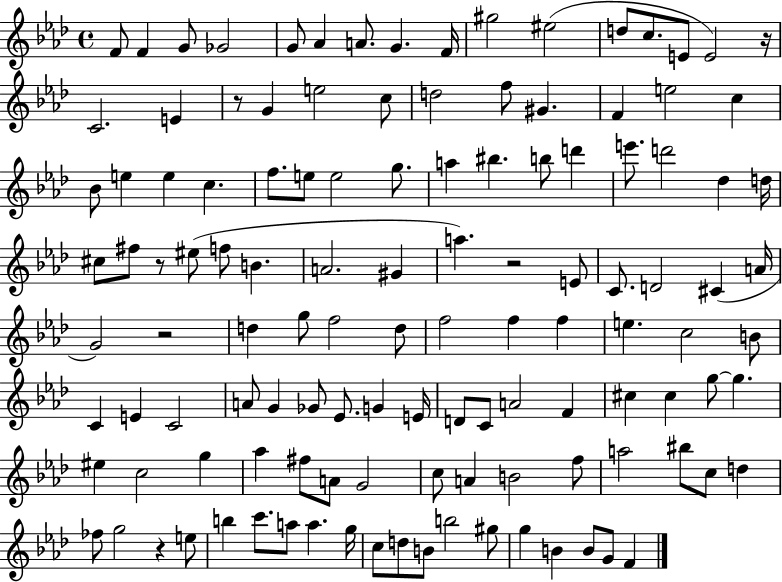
{
  \clef treble
  \time 4/4
  \defaultTimeSignature
  \key aes \major
  f'8 f'4 g'8 ges'2 | g'8 aes'4 a'8. g'4. f'16 | gis''2 eis''2( | d''8 c''8. e'8 e'2) r16 | \break c'2. e'4 | r8 g'4 e''2 c''8 | d''2 f''8 gis'4. | f'4 e''2 c''4 | \break bes'8 e''4 e''4 c''4. | f''8. e''8 e''2 g''8. | a''4 bis''4. b''8 d'''4 | e'''8. d'''2 des''4 d''16 | \break cis''8 fis''8 r8 eis''8( f''8 b'4. | a'2. gis'4 | a''4.) r2 e'8 | c'8. d'2 cis'4( a'16 | \break g'2) r2 | d''4 g''8 f''2 d''8 | f''2 f''4 f''4 | e''4. c''2 b'8 | \break c'4 e'4 c'2 | a'8 g'4 ges'8 ees'8. g'4 e'16 | d'8 c'8 a'2 f'4 | cis''4 cis''4 g''8~ g''4. | \break eis''4 c''2 g''4 | aes''4 fis''8 a'8 g'2 | c''8 a'4 b'2 f''8 | a''2 bis''8 c''8 d''4 | \break fes''8 g''2 r4 e''8 | b''4 c'''8. a''8 a''4. g''16 | c''8 d''8 b'8 b''2 gis''8 | g''4 b'4 b'8 g'8 f'4 | \break \bar "|."
}